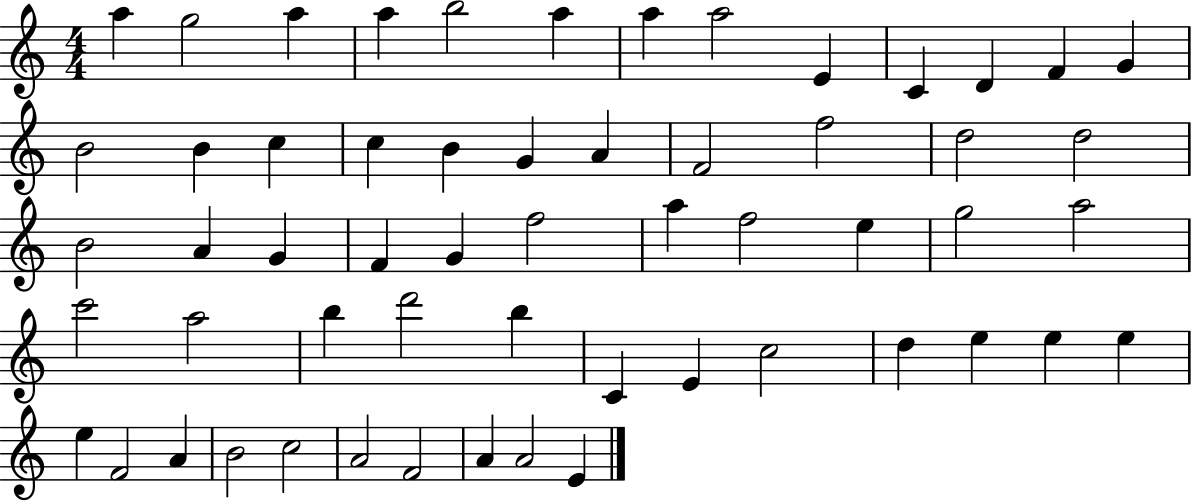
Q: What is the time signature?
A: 4/4